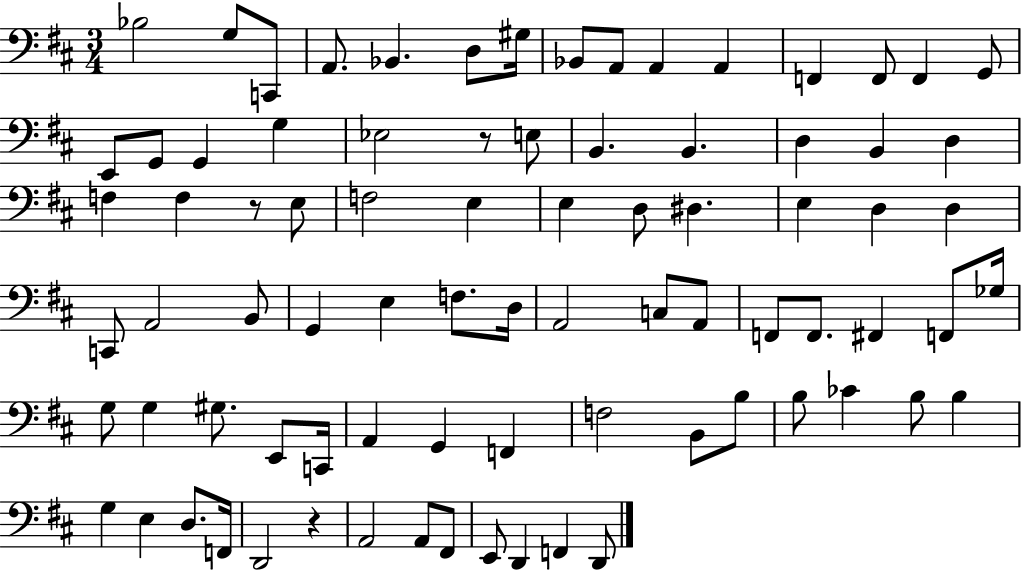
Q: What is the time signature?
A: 3/4